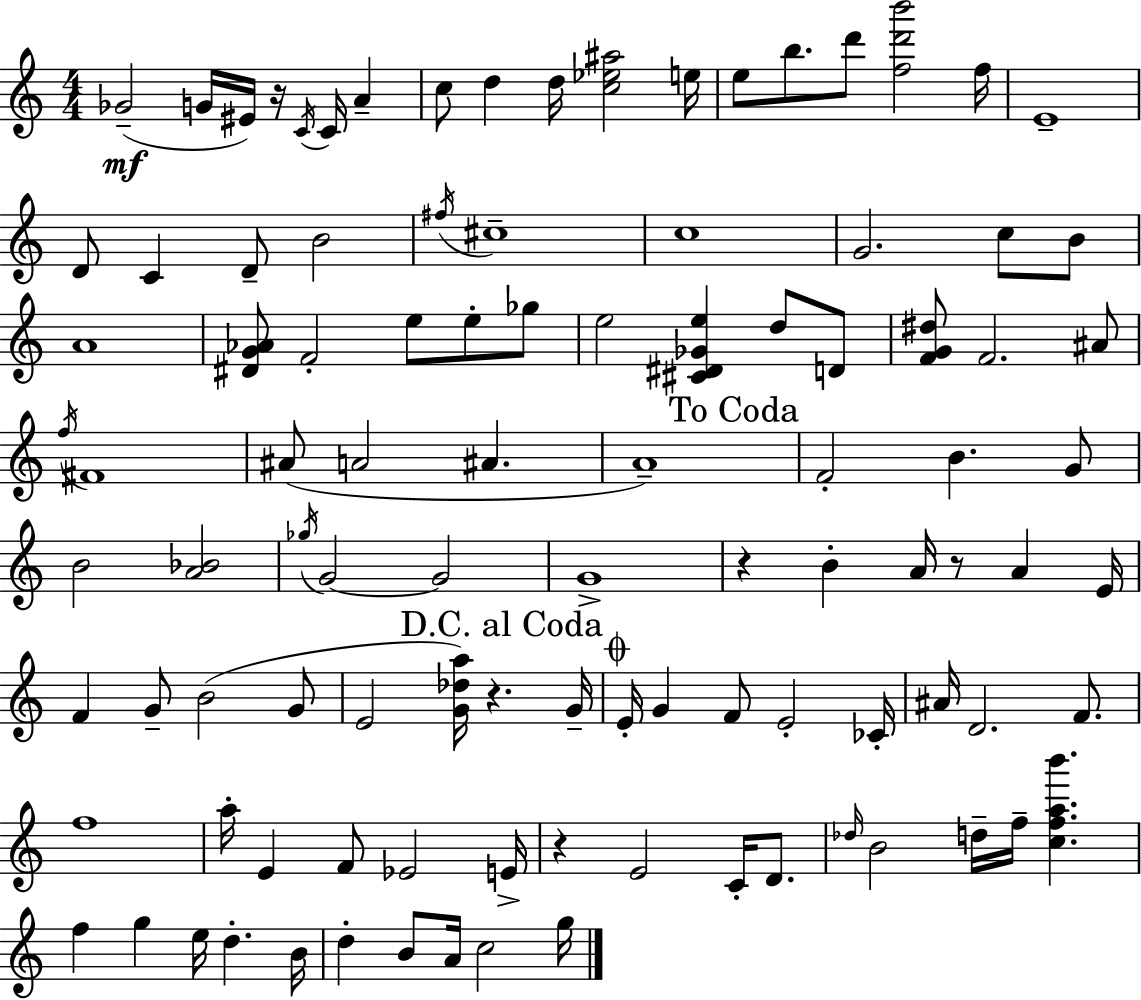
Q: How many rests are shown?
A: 5